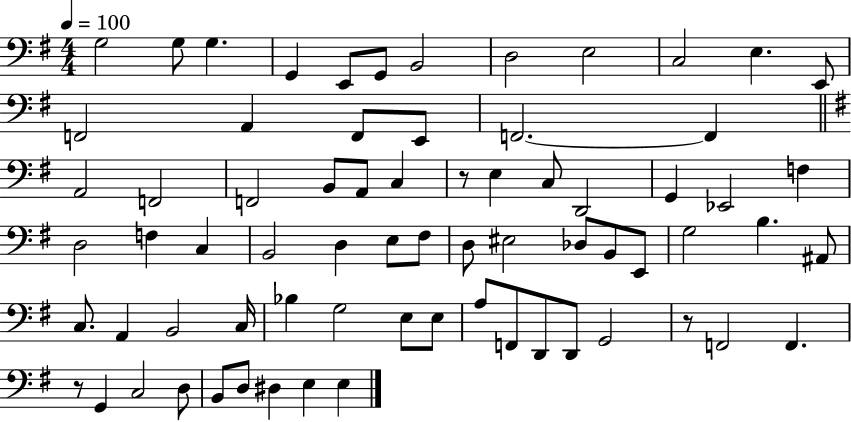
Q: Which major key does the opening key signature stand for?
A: G major